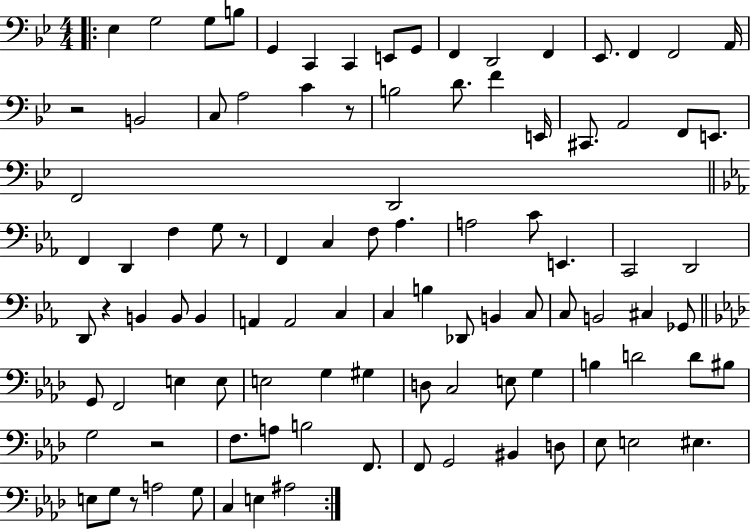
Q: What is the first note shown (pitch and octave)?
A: Eb3